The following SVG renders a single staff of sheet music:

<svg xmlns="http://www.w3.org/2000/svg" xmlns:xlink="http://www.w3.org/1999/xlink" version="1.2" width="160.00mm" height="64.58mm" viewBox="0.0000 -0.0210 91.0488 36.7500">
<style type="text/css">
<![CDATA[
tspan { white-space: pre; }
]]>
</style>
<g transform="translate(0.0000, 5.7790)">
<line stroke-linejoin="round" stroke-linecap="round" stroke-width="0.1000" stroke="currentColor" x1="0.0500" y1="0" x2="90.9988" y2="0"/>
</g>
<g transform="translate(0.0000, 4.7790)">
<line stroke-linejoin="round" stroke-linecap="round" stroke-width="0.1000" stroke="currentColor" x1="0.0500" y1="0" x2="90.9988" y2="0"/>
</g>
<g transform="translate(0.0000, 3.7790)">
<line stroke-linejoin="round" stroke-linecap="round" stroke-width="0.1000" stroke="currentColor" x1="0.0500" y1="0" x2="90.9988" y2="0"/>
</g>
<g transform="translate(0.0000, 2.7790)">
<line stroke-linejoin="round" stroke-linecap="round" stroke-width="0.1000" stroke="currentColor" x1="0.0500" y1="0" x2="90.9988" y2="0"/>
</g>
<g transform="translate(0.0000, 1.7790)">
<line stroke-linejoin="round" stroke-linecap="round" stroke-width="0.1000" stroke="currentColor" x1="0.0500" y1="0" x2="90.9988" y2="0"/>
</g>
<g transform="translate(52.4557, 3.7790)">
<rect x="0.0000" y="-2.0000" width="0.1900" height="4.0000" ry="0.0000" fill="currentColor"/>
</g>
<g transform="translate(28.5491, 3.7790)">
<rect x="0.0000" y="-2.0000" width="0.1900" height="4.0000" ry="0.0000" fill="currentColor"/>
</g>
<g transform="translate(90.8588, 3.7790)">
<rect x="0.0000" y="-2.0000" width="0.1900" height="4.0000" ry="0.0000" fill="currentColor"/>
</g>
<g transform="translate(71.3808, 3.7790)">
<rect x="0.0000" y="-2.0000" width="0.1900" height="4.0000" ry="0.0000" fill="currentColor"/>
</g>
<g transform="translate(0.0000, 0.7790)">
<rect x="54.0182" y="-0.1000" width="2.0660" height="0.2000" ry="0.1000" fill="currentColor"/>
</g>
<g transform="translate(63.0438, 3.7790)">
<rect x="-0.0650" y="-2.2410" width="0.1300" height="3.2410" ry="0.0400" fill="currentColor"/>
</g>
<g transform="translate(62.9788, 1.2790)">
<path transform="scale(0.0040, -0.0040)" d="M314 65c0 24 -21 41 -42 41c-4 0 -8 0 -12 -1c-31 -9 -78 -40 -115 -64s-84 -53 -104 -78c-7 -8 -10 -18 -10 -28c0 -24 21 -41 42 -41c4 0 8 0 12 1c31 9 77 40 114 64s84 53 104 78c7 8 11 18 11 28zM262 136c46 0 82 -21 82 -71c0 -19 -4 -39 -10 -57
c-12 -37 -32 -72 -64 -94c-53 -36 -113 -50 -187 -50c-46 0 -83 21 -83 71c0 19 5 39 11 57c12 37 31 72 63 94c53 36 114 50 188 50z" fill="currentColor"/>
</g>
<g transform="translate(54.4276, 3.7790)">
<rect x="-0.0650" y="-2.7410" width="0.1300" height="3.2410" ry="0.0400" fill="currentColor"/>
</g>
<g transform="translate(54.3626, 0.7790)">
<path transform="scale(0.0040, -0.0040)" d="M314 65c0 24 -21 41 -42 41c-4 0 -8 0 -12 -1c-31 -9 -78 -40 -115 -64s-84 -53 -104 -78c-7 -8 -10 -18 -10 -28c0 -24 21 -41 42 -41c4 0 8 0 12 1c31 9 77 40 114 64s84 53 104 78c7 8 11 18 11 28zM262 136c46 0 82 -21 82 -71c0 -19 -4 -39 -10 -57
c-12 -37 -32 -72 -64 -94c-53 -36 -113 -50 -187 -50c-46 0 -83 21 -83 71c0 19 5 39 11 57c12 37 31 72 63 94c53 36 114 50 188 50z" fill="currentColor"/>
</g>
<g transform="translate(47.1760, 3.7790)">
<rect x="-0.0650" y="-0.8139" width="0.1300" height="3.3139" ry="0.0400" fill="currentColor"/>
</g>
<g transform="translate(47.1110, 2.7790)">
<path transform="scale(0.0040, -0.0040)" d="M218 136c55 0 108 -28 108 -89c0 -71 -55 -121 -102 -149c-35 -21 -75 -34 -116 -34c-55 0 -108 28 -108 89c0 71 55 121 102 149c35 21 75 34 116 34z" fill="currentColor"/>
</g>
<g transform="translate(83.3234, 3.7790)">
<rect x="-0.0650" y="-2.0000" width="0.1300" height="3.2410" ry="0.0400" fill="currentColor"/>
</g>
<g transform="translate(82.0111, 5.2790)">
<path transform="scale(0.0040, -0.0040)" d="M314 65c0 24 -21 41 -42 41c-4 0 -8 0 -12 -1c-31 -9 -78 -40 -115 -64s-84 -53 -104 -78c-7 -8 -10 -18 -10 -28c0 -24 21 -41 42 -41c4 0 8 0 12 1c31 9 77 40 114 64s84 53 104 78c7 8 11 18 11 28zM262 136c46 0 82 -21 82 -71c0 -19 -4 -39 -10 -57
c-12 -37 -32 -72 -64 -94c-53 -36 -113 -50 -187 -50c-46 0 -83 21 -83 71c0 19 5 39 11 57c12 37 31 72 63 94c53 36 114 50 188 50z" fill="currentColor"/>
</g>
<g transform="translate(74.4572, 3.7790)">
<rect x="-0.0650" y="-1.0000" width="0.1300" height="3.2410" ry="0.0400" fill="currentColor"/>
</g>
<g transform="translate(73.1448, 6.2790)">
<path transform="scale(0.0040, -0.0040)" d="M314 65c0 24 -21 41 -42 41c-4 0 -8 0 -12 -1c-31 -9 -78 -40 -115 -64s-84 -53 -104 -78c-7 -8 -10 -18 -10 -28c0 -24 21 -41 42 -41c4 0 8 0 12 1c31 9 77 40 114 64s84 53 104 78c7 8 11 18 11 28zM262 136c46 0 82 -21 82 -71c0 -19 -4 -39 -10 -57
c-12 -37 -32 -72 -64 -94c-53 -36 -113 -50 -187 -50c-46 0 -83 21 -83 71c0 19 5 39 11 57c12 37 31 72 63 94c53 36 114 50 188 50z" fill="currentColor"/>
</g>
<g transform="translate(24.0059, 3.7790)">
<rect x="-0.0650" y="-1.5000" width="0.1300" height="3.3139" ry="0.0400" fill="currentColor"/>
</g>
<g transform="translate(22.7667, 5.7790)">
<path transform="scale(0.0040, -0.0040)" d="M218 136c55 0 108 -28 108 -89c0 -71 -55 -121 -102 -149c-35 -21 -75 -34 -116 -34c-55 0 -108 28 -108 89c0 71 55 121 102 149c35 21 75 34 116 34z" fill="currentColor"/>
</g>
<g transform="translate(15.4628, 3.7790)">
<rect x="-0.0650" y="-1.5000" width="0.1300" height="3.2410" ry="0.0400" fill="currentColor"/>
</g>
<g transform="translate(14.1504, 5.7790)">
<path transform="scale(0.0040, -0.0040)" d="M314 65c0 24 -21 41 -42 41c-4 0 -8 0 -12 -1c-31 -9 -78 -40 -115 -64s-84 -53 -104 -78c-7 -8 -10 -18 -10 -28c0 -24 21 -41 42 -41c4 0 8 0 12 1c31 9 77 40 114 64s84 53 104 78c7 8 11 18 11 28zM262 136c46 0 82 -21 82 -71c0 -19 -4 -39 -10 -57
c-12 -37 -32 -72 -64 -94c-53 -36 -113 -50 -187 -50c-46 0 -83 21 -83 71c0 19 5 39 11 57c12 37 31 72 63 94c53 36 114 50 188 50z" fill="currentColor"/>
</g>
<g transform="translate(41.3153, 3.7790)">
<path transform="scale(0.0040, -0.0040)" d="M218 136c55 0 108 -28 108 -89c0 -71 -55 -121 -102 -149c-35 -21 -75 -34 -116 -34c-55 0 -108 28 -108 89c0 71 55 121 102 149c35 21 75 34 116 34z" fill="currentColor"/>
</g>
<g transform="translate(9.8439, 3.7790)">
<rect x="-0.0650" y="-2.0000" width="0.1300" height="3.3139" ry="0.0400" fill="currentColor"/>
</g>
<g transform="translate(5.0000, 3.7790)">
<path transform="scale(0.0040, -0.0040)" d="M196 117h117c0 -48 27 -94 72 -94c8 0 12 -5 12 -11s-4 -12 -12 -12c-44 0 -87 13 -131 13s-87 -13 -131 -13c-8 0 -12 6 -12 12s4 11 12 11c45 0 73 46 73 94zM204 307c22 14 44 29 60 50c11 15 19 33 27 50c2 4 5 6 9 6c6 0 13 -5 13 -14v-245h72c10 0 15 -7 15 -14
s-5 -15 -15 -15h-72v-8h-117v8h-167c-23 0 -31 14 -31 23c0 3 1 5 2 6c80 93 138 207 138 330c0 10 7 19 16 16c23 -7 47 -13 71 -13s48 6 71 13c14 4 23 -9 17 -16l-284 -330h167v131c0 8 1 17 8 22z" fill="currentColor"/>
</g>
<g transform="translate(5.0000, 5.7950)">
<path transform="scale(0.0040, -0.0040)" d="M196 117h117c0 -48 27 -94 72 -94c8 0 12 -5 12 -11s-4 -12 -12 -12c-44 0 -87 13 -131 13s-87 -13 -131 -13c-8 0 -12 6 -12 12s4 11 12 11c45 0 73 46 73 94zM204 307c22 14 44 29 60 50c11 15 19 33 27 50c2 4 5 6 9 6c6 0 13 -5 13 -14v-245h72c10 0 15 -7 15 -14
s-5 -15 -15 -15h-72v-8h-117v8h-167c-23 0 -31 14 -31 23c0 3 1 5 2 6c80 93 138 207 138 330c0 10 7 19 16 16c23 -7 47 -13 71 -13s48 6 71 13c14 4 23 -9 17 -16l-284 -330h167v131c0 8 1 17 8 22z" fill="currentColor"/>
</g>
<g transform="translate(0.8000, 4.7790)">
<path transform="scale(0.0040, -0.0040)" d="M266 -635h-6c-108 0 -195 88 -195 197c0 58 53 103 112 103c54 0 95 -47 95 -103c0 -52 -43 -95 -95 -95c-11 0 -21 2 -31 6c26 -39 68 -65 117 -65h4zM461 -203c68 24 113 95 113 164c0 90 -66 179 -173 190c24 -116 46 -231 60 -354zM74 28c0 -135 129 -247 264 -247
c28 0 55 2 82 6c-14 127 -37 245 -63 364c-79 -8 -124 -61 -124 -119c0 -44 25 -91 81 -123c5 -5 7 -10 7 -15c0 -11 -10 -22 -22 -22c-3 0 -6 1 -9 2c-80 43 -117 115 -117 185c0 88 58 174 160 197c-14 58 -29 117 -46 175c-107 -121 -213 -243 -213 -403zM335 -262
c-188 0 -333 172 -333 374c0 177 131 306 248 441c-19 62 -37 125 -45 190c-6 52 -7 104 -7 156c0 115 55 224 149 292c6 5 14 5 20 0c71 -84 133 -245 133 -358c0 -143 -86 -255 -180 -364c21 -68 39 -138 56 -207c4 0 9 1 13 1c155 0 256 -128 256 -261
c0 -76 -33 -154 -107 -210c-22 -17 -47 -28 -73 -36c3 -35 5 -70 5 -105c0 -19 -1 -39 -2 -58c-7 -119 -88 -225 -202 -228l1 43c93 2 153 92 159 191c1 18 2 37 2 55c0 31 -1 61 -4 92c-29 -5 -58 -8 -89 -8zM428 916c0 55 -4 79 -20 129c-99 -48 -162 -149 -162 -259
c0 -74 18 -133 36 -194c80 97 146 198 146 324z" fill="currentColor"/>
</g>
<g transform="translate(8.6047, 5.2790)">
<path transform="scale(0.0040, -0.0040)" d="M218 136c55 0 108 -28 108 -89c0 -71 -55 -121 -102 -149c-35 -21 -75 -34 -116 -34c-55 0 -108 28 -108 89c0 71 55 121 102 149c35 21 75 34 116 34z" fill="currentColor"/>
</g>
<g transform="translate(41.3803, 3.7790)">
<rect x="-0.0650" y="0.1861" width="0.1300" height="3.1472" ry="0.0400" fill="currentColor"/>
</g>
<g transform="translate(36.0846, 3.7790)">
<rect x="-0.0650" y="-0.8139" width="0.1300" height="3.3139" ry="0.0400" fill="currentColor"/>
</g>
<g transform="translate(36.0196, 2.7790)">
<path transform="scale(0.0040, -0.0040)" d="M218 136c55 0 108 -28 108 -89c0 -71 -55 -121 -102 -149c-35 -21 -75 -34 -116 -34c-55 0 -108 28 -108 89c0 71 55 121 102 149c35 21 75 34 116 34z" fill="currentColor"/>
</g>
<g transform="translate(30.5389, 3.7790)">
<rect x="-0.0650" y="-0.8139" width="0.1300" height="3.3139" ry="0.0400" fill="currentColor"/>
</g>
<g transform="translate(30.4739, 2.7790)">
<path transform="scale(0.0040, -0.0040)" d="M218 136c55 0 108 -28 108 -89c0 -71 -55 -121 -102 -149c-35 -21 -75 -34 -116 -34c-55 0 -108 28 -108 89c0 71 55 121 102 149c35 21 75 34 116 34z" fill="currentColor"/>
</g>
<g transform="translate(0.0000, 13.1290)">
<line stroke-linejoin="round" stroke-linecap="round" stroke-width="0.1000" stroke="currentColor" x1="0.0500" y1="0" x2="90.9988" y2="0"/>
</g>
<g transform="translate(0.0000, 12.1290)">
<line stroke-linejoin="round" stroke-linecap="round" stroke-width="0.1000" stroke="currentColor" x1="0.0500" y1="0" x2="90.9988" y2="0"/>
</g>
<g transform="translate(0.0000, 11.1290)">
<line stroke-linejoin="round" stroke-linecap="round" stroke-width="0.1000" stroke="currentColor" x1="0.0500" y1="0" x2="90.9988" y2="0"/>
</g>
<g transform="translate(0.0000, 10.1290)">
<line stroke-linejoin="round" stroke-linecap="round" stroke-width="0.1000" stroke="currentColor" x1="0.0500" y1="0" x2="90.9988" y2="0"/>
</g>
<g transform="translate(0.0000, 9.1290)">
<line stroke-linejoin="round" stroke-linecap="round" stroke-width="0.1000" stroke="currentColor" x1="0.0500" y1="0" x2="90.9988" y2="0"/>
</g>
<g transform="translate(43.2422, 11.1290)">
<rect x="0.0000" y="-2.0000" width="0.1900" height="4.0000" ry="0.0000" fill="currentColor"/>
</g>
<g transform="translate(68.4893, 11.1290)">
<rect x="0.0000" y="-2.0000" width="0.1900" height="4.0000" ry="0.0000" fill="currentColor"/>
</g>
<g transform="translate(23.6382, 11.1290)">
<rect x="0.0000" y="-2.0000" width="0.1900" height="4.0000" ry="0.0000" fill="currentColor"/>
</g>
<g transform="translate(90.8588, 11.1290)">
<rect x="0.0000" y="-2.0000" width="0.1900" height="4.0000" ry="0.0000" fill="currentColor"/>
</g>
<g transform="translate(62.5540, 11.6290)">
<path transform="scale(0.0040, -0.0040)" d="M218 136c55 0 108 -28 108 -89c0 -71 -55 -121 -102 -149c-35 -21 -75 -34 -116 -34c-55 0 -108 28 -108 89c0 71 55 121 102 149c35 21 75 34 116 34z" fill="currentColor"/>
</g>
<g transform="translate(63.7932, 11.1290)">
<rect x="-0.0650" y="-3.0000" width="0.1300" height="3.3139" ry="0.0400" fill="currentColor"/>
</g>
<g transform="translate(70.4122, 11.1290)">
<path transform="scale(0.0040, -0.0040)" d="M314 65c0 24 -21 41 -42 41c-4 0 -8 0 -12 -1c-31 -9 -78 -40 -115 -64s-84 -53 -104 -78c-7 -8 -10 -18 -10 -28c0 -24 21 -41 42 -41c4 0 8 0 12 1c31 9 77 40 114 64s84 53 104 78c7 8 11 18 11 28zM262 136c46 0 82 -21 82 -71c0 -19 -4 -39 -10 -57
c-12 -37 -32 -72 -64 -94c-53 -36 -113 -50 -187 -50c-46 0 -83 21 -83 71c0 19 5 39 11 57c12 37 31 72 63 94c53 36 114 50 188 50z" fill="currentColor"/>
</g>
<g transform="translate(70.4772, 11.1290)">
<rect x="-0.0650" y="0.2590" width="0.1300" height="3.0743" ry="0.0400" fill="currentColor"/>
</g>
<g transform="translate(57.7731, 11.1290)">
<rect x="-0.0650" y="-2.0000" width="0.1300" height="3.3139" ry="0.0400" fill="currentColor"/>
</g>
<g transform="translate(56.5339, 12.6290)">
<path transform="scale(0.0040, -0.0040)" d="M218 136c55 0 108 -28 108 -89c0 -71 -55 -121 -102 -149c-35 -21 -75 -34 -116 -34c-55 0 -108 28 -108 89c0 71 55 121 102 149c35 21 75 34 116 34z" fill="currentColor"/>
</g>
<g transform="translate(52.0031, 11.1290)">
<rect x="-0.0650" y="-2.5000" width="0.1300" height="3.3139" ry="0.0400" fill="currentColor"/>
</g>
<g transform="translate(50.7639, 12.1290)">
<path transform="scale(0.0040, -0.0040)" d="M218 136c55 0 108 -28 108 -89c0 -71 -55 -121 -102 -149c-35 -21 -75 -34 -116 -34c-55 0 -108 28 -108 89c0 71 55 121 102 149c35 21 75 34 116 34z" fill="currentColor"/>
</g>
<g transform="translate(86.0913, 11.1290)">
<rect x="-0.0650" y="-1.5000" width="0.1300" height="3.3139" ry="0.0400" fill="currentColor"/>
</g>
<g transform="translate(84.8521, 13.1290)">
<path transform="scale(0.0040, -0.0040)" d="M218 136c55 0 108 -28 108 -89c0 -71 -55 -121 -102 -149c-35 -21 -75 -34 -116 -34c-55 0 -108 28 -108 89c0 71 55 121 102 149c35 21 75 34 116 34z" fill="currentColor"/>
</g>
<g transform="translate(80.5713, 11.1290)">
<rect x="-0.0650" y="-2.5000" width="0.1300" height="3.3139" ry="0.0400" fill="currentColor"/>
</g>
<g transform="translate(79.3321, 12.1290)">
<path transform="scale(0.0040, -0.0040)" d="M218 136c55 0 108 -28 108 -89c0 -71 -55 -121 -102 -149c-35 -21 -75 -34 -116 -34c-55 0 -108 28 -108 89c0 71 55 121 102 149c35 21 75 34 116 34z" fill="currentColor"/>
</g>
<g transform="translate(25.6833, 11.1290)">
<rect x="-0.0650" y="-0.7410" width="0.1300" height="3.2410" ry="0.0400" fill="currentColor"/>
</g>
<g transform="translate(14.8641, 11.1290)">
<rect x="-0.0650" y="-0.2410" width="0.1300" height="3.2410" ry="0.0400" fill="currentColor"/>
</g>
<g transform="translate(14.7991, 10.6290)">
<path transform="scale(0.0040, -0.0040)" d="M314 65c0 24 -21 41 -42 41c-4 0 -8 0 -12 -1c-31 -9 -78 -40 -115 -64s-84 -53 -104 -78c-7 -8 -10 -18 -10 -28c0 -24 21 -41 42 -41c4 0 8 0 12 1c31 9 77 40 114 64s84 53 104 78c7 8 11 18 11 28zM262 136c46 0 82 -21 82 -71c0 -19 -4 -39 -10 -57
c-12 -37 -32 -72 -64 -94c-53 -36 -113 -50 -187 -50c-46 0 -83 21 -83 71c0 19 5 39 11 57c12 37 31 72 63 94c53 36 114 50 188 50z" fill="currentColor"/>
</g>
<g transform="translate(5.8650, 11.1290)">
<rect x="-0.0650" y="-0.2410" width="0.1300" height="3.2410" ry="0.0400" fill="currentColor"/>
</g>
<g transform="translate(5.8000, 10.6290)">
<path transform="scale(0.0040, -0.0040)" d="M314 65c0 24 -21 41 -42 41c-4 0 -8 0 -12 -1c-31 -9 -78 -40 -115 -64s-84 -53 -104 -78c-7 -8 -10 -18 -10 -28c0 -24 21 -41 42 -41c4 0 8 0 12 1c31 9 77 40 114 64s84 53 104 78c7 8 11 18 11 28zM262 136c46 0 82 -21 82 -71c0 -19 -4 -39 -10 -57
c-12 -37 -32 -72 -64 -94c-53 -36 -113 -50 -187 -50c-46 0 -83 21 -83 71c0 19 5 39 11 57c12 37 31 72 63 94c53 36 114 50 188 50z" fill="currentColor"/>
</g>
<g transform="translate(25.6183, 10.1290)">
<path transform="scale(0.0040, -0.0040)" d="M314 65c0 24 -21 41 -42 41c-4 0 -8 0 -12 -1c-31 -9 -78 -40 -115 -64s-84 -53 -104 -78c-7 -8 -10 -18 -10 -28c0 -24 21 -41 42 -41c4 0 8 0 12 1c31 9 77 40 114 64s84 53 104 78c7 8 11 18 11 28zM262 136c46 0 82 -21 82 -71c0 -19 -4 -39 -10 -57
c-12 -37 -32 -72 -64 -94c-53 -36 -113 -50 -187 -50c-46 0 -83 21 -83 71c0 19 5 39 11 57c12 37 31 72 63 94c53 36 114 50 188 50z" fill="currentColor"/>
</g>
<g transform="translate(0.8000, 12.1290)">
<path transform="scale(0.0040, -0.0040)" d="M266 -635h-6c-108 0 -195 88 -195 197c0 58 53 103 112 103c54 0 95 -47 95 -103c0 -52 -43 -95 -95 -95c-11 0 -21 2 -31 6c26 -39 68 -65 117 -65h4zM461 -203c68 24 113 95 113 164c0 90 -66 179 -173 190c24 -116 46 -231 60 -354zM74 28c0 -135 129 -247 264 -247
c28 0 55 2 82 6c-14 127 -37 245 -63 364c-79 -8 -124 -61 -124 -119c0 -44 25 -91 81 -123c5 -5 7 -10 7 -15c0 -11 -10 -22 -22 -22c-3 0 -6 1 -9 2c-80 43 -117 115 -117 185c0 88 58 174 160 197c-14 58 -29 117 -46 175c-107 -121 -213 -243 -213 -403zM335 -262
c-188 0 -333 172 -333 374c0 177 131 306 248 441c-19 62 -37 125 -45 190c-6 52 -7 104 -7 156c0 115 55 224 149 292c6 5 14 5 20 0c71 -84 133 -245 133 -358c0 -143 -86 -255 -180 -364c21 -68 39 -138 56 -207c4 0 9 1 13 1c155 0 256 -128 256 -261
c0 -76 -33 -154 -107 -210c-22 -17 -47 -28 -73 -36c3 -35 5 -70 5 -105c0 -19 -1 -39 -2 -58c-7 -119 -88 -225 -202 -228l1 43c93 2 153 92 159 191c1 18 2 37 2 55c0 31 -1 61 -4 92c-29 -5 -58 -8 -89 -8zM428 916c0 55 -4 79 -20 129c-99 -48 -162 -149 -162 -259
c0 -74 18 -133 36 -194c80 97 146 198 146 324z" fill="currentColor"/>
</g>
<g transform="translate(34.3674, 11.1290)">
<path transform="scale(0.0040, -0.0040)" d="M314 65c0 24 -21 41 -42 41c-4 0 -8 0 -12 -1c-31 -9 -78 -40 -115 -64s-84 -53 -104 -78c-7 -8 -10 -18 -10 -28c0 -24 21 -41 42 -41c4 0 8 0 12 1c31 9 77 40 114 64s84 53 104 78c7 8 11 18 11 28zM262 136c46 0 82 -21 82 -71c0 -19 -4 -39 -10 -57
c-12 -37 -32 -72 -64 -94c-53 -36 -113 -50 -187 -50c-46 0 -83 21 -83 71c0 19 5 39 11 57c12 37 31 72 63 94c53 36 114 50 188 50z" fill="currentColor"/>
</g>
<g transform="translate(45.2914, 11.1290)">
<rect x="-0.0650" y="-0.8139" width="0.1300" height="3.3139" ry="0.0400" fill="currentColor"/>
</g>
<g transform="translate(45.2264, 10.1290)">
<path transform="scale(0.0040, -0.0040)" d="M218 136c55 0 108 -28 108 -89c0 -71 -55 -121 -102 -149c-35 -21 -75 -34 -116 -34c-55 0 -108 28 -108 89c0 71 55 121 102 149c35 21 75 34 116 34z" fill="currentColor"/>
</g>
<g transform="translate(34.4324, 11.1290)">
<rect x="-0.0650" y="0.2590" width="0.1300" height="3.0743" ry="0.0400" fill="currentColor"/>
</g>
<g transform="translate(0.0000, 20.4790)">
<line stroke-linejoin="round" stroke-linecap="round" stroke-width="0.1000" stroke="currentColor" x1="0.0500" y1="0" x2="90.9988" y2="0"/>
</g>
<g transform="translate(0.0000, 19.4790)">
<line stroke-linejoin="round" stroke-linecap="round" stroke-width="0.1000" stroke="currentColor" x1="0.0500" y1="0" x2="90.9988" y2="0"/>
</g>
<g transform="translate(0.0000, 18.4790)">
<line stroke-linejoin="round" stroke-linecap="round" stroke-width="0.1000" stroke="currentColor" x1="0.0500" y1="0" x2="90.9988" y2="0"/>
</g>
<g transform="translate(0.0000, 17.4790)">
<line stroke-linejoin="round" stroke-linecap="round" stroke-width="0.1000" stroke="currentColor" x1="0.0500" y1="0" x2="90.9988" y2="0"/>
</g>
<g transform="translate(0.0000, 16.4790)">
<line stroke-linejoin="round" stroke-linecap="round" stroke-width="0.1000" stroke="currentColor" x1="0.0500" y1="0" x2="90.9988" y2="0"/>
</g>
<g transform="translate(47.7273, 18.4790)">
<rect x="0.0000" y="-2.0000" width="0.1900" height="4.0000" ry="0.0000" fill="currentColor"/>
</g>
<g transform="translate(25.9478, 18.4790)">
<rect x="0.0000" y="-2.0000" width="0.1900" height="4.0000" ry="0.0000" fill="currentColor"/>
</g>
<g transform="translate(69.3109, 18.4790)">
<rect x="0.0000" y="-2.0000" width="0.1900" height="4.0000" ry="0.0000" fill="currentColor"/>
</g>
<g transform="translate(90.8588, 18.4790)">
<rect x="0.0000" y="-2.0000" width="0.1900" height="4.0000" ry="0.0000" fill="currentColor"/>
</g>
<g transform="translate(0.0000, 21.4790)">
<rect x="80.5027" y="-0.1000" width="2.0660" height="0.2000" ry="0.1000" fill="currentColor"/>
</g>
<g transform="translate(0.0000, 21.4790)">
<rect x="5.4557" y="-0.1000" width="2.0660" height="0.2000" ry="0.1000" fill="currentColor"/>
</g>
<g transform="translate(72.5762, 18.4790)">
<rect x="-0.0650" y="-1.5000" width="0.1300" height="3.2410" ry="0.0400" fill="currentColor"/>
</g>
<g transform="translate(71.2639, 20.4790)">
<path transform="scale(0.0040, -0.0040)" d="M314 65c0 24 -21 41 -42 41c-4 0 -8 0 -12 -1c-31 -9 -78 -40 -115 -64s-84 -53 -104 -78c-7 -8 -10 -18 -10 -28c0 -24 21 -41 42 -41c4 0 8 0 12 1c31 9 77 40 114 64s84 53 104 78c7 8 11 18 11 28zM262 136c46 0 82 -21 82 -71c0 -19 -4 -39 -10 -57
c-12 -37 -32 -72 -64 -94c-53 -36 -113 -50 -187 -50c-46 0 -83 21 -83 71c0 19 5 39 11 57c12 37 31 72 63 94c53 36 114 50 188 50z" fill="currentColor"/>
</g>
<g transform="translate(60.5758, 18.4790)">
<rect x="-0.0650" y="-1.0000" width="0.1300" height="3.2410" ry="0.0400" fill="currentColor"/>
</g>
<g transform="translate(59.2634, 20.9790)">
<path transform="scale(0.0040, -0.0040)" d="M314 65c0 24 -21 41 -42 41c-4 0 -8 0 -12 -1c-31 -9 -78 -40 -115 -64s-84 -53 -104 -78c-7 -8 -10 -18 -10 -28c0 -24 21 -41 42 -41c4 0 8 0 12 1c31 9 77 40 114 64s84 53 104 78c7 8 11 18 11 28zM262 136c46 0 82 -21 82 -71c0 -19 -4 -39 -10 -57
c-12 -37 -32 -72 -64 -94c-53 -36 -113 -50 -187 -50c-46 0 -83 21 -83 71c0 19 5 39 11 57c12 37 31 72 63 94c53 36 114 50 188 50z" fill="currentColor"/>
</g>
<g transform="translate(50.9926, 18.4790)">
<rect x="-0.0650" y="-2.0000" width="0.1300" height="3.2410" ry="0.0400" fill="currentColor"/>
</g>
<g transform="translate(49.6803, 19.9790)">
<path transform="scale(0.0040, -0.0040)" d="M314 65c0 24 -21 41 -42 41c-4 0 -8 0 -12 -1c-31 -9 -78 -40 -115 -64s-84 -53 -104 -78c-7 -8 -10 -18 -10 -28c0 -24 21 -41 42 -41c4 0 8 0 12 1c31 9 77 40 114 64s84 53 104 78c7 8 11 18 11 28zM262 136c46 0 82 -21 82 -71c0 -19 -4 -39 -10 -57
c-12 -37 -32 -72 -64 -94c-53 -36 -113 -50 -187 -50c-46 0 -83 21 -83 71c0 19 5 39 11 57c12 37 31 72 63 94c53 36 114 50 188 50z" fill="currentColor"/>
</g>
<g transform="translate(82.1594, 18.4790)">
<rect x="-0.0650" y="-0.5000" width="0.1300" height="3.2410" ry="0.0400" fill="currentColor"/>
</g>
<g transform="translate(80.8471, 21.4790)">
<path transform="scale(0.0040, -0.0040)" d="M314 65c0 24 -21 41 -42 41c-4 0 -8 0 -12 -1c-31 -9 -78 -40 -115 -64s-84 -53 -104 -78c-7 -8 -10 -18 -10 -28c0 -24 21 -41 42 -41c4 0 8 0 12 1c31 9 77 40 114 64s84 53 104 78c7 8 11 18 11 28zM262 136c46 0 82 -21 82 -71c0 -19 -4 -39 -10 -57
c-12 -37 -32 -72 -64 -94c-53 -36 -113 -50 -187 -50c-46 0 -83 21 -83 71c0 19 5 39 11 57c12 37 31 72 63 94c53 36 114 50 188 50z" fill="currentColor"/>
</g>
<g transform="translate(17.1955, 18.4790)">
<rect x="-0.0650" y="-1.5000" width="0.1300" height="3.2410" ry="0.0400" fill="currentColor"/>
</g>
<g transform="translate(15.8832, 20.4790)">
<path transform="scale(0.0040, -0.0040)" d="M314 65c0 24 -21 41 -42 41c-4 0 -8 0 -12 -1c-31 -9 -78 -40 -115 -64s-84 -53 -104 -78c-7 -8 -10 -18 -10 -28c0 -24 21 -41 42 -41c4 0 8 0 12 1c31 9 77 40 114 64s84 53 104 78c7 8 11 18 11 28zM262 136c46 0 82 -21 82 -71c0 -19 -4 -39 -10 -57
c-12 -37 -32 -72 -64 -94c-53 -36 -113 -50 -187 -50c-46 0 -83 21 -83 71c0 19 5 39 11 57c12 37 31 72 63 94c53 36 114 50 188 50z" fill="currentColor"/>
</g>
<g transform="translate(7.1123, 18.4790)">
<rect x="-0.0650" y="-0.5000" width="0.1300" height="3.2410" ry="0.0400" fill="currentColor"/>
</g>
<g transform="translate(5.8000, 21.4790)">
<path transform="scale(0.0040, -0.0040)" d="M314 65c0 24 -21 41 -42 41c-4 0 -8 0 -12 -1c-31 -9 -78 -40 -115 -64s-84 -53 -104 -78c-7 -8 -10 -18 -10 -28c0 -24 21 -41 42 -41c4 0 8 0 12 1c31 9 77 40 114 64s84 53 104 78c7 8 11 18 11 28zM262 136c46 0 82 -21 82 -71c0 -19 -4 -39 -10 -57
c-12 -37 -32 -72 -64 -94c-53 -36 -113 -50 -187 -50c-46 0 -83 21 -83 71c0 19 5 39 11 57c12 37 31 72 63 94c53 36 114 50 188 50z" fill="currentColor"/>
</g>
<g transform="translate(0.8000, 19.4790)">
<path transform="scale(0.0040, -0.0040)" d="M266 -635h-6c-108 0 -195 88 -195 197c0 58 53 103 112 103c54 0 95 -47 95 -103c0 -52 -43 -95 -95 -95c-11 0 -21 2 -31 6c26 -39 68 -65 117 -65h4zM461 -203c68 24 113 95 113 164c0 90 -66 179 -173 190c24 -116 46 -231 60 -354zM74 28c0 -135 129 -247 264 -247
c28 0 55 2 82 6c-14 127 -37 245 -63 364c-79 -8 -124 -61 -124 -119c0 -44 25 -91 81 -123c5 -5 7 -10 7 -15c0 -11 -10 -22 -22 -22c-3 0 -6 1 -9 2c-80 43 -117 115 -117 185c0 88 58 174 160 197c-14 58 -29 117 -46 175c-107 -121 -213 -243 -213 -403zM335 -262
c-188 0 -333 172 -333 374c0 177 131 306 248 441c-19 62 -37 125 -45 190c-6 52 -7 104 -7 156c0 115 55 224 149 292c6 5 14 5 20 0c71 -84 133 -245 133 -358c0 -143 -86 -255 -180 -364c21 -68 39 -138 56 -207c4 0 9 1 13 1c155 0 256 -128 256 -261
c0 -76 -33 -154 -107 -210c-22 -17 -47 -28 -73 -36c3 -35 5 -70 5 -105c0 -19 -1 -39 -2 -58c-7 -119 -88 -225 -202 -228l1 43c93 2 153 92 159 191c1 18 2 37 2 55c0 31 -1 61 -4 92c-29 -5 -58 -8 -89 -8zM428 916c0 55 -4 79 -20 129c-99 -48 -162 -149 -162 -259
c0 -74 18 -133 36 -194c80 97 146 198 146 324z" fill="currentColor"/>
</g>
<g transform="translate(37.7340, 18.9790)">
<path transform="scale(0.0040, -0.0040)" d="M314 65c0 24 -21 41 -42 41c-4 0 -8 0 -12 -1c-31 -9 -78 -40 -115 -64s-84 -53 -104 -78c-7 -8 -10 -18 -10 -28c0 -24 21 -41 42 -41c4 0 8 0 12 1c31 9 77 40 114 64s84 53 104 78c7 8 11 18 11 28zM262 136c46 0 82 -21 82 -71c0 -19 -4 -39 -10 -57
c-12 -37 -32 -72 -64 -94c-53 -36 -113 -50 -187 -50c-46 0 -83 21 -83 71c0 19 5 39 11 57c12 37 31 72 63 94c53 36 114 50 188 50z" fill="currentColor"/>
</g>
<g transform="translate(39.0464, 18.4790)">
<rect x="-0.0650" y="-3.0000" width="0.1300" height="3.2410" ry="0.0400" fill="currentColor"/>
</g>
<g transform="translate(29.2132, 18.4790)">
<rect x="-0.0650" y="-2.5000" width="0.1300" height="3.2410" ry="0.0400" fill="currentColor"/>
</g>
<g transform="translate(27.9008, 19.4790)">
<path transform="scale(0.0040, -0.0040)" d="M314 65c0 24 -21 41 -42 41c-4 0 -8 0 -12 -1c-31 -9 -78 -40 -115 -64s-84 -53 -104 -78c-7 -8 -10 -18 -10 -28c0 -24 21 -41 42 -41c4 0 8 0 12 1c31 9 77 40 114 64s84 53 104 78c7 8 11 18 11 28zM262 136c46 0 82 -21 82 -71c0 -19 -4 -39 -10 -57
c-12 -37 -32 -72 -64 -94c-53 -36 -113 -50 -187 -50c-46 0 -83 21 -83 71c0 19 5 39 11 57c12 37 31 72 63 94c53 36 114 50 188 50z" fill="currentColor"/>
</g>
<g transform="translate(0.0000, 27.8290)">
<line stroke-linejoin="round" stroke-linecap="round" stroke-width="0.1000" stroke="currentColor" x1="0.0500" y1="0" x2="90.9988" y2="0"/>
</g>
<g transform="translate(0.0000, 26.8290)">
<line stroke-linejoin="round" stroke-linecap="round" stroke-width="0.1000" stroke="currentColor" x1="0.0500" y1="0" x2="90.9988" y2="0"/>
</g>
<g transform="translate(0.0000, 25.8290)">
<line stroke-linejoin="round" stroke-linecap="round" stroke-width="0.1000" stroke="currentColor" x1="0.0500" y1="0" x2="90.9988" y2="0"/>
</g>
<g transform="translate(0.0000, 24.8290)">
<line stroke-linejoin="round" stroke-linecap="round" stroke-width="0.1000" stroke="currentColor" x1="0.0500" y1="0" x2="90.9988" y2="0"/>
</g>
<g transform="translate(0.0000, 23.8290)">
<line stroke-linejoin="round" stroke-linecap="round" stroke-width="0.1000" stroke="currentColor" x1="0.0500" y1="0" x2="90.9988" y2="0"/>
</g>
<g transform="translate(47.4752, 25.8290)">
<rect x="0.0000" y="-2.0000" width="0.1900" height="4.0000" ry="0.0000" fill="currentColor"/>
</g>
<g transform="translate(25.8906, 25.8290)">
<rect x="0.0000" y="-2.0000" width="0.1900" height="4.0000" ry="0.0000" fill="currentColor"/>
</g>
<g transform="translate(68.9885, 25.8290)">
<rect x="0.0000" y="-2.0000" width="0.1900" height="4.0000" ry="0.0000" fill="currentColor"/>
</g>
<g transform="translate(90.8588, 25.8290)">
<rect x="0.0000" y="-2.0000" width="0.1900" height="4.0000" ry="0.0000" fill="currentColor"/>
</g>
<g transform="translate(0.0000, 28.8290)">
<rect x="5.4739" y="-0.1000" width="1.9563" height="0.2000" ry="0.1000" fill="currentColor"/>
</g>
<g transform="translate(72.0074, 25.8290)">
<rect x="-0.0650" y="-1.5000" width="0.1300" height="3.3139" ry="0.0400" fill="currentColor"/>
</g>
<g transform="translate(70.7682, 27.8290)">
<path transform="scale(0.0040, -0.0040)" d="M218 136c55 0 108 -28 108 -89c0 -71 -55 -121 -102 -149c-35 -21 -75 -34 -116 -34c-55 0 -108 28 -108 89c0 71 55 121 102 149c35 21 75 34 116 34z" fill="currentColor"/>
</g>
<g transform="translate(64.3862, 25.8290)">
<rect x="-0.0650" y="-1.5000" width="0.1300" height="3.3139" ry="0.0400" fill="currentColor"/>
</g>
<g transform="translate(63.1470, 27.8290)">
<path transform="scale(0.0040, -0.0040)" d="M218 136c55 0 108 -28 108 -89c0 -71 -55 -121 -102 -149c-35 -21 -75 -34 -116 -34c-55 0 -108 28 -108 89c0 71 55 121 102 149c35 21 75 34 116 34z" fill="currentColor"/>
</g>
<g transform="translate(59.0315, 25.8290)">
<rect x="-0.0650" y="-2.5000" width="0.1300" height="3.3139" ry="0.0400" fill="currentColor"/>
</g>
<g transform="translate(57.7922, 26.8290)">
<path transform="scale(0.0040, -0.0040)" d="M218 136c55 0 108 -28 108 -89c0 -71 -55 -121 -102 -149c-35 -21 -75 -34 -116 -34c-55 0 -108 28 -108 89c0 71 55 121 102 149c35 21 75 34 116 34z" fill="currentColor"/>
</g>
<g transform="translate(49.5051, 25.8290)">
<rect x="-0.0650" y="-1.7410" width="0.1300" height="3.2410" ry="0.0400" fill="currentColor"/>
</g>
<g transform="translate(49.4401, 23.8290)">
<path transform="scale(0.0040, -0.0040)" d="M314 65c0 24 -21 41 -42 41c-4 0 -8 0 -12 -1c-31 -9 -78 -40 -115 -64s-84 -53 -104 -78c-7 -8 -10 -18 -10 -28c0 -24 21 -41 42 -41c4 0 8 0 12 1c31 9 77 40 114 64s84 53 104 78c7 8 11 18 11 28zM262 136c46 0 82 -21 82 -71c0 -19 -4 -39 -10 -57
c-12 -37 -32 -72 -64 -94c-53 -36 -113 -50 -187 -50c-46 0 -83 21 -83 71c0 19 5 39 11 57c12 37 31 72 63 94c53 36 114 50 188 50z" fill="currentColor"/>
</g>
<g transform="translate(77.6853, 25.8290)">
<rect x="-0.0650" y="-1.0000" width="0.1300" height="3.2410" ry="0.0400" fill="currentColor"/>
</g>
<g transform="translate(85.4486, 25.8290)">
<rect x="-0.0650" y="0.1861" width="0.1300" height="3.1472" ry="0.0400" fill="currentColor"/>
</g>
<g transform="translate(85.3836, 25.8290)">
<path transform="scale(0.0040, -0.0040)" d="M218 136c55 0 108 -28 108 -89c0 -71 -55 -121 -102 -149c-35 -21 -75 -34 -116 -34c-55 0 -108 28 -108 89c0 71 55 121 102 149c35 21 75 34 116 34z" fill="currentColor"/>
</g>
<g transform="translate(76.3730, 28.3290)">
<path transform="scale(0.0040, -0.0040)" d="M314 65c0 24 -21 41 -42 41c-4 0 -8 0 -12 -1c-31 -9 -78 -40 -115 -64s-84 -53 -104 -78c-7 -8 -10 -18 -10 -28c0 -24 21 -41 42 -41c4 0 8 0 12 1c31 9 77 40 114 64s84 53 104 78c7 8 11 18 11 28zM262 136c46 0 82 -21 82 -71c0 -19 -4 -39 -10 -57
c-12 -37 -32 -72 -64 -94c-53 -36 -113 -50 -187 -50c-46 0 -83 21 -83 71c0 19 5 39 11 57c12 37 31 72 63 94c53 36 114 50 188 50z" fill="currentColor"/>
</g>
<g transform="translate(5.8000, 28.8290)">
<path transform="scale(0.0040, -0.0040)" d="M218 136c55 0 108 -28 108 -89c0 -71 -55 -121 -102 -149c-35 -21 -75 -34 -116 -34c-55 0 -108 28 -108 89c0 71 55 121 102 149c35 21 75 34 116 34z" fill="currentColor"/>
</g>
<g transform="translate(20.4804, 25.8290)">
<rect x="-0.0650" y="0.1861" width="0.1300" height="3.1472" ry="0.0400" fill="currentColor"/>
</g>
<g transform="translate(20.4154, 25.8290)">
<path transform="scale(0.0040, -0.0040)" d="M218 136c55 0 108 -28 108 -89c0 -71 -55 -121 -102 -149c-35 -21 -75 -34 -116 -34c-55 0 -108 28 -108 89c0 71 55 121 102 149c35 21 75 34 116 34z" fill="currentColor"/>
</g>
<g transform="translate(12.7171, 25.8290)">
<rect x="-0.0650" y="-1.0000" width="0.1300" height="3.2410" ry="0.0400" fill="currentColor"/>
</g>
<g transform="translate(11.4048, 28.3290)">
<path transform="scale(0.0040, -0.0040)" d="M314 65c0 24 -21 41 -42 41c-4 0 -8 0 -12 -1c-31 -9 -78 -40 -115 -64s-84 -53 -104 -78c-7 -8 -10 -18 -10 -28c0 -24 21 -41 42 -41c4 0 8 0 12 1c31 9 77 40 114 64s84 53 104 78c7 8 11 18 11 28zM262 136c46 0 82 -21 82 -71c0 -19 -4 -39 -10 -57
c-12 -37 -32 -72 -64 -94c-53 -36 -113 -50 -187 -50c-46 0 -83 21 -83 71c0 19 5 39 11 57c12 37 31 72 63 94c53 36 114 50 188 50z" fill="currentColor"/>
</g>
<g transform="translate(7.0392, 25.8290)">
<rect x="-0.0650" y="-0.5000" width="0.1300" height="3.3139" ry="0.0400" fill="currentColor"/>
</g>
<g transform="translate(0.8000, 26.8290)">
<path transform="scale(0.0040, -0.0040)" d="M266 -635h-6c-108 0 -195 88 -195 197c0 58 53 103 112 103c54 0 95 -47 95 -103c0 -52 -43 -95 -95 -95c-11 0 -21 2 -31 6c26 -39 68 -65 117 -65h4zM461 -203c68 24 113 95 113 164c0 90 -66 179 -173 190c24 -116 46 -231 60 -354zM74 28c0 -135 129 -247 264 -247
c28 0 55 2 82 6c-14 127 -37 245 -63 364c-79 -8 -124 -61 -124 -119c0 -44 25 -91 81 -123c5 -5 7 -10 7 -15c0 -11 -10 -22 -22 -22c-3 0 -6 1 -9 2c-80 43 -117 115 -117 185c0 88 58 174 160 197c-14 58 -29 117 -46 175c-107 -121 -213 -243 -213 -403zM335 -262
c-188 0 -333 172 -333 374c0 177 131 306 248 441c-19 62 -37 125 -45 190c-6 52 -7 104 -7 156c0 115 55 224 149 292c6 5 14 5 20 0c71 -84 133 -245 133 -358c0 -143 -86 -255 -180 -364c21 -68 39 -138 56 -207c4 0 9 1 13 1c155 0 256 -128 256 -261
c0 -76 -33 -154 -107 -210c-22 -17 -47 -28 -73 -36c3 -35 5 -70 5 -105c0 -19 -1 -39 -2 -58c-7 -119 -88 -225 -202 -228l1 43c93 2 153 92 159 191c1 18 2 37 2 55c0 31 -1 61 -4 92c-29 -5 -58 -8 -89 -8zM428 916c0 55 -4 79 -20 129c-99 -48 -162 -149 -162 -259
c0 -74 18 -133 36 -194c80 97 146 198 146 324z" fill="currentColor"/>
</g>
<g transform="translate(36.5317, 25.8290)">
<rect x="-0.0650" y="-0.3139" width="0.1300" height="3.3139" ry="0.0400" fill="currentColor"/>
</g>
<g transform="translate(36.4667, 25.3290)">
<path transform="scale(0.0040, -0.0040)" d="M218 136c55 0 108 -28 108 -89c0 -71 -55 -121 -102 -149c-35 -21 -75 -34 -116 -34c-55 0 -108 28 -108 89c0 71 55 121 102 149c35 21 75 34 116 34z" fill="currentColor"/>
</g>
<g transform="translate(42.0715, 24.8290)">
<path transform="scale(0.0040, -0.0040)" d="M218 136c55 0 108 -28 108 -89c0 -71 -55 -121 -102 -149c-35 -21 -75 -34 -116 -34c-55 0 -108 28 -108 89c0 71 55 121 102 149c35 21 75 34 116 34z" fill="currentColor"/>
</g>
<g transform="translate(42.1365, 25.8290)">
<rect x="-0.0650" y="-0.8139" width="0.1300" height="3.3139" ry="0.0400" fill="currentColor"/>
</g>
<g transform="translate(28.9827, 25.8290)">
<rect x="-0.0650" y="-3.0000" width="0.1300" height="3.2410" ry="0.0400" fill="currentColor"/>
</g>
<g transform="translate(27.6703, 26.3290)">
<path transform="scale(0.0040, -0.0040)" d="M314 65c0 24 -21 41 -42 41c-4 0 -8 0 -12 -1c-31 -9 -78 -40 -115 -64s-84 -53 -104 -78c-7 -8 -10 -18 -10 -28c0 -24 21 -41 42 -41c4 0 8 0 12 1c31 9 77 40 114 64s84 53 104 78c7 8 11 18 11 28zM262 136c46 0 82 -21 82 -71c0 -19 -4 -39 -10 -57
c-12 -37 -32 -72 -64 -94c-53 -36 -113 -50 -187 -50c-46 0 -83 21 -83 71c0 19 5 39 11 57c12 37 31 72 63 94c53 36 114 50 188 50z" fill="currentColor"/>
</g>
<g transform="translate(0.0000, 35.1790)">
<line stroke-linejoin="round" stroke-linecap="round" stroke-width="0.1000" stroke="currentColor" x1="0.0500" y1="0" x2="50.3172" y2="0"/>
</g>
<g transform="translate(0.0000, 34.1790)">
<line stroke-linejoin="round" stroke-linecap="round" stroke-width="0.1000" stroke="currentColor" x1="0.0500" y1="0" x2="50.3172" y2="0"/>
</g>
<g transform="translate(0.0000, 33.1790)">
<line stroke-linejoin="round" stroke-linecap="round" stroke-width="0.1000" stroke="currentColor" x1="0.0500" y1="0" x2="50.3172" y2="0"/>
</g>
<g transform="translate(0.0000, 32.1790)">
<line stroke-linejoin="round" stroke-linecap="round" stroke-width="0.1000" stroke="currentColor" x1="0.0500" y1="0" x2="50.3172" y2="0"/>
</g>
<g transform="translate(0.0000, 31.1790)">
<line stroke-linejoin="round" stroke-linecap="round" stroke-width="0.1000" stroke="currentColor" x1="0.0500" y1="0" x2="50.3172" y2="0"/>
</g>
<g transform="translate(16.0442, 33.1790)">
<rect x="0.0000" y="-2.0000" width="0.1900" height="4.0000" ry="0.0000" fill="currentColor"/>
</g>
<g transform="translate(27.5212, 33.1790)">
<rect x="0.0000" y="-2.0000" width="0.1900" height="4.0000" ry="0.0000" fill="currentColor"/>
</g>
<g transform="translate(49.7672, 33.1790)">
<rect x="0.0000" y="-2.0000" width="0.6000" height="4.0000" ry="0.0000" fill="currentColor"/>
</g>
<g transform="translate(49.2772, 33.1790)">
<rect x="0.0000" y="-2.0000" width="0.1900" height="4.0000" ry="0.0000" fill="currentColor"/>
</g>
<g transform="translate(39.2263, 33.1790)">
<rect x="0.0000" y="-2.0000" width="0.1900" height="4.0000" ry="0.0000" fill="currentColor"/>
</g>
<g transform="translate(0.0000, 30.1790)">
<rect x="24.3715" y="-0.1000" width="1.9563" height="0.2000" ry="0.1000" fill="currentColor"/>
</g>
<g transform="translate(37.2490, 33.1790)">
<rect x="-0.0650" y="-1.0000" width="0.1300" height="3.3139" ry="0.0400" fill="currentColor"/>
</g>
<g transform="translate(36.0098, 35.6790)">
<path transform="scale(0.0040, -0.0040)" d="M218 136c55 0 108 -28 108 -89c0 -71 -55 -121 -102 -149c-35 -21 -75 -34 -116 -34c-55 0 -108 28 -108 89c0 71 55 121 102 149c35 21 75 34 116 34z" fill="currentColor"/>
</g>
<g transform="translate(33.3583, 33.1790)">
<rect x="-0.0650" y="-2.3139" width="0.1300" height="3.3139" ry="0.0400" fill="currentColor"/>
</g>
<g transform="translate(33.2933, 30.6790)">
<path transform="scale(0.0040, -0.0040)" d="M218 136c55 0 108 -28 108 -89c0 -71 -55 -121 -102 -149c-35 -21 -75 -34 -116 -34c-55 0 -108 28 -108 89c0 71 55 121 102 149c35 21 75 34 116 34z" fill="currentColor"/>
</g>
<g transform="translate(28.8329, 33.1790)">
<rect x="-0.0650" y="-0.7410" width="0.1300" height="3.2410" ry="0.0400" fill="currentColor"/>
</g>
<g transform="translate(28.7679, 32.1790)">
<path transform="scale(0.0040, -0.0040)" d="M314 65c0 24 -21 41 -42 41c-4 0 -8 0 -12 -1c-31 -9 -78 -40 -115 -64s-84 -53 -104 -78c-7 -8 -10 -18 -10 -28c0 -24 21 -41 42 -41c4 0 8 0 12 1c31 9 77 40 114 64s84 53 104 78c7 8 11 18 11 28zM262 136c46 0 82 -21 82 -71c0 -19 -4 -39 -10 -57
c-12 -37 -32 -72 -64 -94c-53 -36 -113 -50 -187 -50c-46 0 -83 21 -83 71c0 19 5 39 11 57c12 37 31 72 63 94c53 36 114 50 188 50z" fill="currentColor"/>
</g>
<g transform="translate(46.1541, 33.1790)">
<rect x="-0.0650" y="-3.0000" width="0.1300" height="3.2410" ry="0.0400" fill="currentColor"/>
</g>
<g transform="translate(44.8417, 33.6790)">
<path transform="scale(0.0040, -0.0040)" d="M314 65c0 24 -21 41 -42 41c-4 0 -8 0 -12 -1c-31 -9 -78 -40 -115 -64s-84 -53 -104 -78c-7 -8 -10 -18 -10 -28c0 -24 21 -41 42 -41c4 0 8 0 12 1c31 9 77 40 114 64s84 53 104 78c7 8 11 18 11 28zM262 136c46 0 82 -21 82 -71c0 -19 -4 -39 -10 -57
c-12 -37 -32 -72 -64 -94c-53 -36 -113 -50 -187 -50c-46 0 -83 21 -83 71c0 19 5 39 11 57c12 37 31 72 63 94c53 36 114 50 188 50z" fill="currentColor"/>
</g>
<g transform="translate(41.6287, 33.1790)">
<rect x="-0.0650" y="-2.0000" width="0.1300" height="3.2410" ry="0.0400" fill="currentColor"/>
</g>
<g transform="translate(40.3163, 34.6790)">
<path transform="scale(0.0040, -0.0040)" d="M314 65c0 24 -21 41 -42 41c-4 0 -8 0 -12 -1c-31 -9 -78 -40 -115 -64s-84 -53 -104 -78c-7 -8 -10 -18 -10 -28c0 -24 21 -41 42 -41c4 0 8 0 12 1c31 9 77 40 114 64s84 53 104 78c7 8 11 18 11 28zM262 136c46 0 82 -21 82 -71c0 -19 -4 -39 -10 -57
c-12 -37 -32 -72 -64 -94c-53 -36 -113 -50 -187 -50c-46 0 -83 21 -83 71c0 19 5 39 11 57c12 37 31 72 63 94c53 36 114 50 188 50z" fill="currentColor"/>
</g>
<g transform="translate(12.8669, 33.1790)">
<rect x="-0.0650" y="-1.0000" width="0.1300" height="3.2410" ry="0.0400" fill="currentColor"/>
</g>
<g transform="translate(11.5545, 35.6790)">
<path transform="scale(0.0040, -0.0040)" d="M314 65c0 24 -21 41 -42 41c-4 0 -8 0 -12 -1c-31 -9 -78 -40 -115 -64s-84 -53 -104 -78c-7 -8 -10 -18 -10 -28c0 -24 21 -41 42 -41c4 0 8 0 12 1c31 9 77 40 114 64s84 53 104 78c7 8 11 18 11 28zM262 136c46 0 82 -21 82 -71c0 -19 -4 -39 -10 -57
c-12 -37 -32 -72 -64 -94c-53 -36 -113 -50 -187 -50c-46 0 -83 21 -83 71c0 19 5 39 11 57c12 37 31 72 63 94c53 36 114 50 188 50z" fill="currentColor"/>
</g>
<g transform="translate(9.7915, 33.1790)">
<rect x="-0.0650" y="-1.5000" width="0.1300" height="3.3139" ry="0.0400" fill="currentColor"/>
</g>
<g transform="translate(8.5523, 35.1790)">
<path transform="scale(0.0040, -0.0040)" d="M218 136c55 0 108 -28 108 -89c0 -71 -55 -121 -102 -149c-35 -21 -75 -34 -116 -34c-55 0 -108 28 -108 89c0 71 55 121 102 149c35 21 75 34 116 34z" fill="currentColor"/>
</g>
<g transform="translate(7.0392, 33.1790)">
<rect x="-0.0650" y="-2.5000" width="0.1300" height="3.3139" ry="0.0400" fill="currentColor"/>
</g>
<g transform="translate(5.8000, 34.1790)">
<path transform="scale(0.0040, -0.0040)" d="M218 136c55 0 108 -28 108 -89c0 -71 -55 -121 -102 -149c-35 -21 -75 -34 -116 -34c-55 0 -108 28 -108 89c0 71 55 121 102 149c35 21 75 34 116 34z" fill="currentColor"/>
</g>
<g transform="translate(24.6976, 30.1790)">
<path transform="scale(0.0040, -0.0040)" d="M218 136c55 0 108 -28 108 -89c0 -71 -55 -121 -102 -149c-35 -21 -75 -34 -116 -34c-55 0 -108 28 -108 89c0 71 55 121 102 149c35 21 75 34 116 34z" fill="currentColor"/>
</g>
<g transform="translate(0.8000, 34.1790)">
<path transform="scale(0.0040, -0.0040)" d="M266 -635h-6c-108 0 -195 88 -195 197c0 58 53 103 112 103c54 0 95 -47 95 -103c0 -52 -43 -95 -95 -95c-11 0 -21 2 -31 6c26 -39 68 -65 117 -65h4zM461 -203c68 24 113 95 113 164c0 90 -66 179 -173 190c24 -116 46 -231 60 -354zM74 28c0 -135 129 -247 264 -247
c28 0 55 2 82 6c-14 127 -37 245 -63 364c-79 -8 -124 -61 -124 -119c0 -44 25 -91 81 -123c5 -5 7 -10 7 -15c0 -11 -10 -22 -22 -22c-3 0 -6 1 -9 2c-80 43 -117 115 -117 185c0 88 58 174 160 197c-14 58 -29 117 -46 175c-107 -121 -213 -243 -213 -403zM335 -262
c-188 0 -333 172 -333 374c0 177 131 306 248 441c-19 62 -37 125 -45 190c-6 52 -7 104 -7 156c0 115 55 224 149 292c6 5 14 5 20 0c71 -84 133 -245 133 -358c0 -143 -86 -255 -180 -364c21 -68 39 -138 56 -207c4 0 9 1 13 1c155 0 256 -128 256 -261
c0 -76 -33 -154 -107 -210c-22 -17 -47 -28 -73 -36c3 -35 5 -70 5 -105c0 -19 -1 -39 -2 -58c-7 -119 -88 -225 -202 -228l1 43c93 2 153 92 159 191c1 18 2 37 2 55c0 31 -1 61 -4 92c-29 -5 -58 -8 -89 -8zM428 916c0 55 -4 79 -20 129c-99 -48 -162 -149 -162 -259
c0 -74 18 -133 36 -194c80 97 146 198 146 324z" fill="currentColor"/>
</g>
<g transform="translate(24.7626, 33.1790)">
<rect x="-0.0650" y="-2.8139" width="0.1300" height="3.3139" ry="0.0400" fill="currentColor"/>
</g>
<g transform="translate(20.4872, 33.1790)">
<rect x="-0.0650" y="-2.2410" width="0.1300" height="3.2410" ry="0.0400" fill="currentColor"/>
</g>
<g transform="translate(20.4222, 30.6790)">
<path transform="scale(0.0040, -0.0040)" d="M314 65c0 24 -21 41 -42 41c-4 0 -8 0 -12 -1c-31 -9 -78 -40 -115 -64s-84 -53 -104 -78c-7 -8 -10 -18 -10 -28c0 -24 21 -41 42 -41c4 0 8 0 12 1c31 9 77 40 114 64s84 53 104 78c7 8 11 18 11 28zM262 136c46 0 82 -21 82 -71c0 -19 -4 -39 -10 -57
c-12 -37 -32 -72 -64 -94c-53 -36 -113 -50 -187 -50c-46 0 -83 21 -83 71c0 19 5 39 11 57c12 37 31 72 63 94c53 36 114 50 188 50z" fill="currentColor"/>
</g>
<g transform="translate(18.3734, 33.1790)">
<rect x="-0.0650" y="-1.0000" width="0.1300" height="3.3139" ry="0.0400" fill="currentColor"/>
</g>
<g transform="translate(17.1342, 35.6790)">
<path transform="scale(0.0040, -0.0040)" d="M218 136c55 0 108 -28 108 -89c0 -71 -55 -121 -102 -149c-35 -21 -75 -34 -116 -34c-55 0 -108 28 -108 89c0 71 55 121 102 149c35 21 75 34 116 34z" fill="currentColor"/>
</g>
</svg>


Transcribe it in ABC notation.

X:1
T:
M:4/4
L:1/8
K:C
F2 E4 E2 | d2 d2 B2 d2 | a4 g4 | D4 F4 |
c4 c4 | d4 B4 | d2 G2 F2 A2 | B4 G2 E2 |
C4 E4 | G4 A4 | F4 D4 | E4 C4 |
C2 D4 B2 | A4 c2 d2 | f4 G2 E2 | E2 D4 B2 |
G2 E2 D4 | D2 g4 a2 | d4 g2 D2 | F4 A4 |]